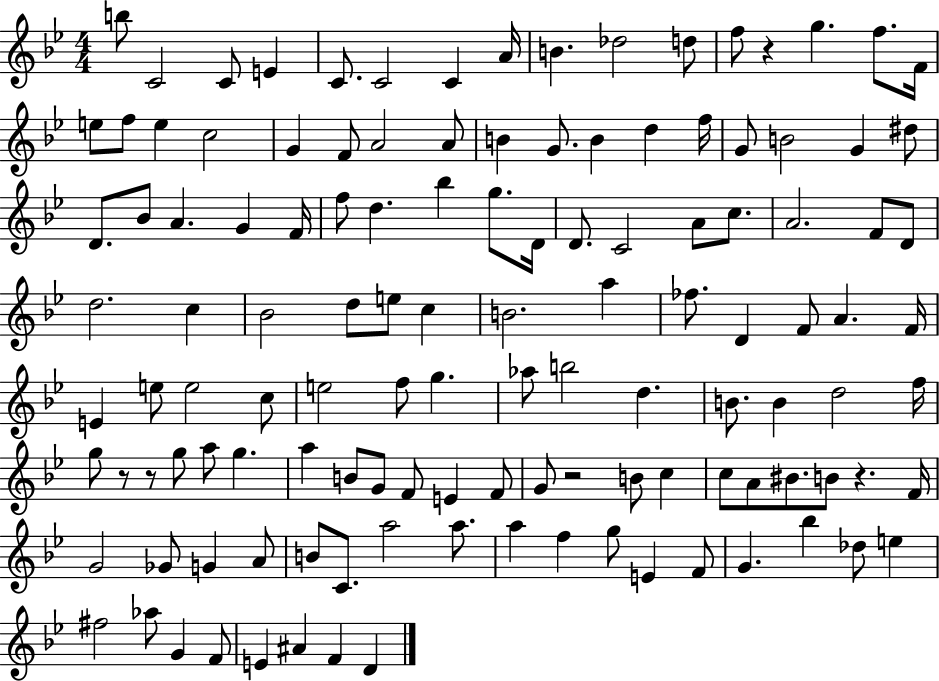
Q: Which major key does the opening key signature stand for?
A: Bb major